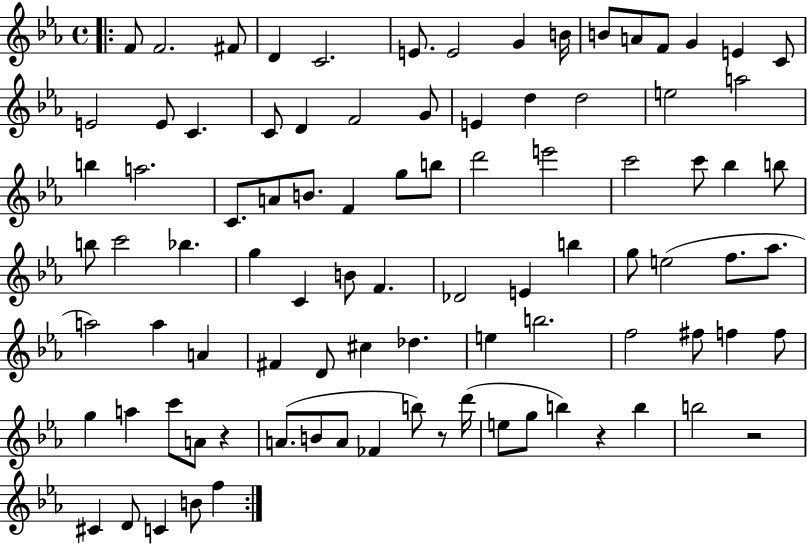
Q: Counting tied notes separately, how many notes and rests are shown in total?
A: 92